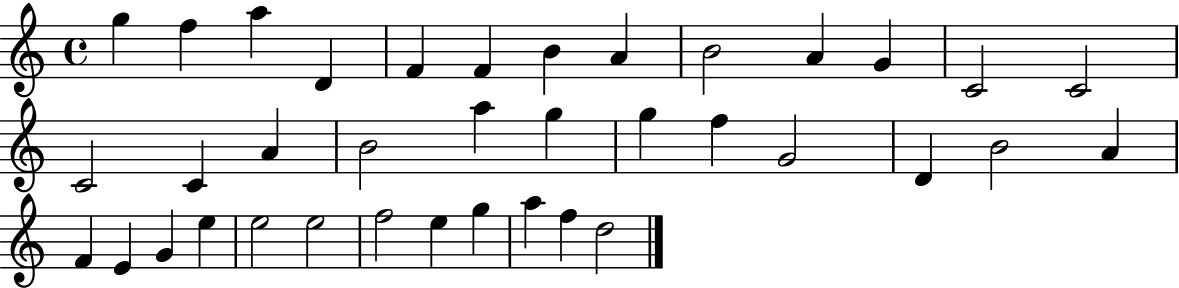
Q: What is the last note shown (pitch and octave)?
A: D5